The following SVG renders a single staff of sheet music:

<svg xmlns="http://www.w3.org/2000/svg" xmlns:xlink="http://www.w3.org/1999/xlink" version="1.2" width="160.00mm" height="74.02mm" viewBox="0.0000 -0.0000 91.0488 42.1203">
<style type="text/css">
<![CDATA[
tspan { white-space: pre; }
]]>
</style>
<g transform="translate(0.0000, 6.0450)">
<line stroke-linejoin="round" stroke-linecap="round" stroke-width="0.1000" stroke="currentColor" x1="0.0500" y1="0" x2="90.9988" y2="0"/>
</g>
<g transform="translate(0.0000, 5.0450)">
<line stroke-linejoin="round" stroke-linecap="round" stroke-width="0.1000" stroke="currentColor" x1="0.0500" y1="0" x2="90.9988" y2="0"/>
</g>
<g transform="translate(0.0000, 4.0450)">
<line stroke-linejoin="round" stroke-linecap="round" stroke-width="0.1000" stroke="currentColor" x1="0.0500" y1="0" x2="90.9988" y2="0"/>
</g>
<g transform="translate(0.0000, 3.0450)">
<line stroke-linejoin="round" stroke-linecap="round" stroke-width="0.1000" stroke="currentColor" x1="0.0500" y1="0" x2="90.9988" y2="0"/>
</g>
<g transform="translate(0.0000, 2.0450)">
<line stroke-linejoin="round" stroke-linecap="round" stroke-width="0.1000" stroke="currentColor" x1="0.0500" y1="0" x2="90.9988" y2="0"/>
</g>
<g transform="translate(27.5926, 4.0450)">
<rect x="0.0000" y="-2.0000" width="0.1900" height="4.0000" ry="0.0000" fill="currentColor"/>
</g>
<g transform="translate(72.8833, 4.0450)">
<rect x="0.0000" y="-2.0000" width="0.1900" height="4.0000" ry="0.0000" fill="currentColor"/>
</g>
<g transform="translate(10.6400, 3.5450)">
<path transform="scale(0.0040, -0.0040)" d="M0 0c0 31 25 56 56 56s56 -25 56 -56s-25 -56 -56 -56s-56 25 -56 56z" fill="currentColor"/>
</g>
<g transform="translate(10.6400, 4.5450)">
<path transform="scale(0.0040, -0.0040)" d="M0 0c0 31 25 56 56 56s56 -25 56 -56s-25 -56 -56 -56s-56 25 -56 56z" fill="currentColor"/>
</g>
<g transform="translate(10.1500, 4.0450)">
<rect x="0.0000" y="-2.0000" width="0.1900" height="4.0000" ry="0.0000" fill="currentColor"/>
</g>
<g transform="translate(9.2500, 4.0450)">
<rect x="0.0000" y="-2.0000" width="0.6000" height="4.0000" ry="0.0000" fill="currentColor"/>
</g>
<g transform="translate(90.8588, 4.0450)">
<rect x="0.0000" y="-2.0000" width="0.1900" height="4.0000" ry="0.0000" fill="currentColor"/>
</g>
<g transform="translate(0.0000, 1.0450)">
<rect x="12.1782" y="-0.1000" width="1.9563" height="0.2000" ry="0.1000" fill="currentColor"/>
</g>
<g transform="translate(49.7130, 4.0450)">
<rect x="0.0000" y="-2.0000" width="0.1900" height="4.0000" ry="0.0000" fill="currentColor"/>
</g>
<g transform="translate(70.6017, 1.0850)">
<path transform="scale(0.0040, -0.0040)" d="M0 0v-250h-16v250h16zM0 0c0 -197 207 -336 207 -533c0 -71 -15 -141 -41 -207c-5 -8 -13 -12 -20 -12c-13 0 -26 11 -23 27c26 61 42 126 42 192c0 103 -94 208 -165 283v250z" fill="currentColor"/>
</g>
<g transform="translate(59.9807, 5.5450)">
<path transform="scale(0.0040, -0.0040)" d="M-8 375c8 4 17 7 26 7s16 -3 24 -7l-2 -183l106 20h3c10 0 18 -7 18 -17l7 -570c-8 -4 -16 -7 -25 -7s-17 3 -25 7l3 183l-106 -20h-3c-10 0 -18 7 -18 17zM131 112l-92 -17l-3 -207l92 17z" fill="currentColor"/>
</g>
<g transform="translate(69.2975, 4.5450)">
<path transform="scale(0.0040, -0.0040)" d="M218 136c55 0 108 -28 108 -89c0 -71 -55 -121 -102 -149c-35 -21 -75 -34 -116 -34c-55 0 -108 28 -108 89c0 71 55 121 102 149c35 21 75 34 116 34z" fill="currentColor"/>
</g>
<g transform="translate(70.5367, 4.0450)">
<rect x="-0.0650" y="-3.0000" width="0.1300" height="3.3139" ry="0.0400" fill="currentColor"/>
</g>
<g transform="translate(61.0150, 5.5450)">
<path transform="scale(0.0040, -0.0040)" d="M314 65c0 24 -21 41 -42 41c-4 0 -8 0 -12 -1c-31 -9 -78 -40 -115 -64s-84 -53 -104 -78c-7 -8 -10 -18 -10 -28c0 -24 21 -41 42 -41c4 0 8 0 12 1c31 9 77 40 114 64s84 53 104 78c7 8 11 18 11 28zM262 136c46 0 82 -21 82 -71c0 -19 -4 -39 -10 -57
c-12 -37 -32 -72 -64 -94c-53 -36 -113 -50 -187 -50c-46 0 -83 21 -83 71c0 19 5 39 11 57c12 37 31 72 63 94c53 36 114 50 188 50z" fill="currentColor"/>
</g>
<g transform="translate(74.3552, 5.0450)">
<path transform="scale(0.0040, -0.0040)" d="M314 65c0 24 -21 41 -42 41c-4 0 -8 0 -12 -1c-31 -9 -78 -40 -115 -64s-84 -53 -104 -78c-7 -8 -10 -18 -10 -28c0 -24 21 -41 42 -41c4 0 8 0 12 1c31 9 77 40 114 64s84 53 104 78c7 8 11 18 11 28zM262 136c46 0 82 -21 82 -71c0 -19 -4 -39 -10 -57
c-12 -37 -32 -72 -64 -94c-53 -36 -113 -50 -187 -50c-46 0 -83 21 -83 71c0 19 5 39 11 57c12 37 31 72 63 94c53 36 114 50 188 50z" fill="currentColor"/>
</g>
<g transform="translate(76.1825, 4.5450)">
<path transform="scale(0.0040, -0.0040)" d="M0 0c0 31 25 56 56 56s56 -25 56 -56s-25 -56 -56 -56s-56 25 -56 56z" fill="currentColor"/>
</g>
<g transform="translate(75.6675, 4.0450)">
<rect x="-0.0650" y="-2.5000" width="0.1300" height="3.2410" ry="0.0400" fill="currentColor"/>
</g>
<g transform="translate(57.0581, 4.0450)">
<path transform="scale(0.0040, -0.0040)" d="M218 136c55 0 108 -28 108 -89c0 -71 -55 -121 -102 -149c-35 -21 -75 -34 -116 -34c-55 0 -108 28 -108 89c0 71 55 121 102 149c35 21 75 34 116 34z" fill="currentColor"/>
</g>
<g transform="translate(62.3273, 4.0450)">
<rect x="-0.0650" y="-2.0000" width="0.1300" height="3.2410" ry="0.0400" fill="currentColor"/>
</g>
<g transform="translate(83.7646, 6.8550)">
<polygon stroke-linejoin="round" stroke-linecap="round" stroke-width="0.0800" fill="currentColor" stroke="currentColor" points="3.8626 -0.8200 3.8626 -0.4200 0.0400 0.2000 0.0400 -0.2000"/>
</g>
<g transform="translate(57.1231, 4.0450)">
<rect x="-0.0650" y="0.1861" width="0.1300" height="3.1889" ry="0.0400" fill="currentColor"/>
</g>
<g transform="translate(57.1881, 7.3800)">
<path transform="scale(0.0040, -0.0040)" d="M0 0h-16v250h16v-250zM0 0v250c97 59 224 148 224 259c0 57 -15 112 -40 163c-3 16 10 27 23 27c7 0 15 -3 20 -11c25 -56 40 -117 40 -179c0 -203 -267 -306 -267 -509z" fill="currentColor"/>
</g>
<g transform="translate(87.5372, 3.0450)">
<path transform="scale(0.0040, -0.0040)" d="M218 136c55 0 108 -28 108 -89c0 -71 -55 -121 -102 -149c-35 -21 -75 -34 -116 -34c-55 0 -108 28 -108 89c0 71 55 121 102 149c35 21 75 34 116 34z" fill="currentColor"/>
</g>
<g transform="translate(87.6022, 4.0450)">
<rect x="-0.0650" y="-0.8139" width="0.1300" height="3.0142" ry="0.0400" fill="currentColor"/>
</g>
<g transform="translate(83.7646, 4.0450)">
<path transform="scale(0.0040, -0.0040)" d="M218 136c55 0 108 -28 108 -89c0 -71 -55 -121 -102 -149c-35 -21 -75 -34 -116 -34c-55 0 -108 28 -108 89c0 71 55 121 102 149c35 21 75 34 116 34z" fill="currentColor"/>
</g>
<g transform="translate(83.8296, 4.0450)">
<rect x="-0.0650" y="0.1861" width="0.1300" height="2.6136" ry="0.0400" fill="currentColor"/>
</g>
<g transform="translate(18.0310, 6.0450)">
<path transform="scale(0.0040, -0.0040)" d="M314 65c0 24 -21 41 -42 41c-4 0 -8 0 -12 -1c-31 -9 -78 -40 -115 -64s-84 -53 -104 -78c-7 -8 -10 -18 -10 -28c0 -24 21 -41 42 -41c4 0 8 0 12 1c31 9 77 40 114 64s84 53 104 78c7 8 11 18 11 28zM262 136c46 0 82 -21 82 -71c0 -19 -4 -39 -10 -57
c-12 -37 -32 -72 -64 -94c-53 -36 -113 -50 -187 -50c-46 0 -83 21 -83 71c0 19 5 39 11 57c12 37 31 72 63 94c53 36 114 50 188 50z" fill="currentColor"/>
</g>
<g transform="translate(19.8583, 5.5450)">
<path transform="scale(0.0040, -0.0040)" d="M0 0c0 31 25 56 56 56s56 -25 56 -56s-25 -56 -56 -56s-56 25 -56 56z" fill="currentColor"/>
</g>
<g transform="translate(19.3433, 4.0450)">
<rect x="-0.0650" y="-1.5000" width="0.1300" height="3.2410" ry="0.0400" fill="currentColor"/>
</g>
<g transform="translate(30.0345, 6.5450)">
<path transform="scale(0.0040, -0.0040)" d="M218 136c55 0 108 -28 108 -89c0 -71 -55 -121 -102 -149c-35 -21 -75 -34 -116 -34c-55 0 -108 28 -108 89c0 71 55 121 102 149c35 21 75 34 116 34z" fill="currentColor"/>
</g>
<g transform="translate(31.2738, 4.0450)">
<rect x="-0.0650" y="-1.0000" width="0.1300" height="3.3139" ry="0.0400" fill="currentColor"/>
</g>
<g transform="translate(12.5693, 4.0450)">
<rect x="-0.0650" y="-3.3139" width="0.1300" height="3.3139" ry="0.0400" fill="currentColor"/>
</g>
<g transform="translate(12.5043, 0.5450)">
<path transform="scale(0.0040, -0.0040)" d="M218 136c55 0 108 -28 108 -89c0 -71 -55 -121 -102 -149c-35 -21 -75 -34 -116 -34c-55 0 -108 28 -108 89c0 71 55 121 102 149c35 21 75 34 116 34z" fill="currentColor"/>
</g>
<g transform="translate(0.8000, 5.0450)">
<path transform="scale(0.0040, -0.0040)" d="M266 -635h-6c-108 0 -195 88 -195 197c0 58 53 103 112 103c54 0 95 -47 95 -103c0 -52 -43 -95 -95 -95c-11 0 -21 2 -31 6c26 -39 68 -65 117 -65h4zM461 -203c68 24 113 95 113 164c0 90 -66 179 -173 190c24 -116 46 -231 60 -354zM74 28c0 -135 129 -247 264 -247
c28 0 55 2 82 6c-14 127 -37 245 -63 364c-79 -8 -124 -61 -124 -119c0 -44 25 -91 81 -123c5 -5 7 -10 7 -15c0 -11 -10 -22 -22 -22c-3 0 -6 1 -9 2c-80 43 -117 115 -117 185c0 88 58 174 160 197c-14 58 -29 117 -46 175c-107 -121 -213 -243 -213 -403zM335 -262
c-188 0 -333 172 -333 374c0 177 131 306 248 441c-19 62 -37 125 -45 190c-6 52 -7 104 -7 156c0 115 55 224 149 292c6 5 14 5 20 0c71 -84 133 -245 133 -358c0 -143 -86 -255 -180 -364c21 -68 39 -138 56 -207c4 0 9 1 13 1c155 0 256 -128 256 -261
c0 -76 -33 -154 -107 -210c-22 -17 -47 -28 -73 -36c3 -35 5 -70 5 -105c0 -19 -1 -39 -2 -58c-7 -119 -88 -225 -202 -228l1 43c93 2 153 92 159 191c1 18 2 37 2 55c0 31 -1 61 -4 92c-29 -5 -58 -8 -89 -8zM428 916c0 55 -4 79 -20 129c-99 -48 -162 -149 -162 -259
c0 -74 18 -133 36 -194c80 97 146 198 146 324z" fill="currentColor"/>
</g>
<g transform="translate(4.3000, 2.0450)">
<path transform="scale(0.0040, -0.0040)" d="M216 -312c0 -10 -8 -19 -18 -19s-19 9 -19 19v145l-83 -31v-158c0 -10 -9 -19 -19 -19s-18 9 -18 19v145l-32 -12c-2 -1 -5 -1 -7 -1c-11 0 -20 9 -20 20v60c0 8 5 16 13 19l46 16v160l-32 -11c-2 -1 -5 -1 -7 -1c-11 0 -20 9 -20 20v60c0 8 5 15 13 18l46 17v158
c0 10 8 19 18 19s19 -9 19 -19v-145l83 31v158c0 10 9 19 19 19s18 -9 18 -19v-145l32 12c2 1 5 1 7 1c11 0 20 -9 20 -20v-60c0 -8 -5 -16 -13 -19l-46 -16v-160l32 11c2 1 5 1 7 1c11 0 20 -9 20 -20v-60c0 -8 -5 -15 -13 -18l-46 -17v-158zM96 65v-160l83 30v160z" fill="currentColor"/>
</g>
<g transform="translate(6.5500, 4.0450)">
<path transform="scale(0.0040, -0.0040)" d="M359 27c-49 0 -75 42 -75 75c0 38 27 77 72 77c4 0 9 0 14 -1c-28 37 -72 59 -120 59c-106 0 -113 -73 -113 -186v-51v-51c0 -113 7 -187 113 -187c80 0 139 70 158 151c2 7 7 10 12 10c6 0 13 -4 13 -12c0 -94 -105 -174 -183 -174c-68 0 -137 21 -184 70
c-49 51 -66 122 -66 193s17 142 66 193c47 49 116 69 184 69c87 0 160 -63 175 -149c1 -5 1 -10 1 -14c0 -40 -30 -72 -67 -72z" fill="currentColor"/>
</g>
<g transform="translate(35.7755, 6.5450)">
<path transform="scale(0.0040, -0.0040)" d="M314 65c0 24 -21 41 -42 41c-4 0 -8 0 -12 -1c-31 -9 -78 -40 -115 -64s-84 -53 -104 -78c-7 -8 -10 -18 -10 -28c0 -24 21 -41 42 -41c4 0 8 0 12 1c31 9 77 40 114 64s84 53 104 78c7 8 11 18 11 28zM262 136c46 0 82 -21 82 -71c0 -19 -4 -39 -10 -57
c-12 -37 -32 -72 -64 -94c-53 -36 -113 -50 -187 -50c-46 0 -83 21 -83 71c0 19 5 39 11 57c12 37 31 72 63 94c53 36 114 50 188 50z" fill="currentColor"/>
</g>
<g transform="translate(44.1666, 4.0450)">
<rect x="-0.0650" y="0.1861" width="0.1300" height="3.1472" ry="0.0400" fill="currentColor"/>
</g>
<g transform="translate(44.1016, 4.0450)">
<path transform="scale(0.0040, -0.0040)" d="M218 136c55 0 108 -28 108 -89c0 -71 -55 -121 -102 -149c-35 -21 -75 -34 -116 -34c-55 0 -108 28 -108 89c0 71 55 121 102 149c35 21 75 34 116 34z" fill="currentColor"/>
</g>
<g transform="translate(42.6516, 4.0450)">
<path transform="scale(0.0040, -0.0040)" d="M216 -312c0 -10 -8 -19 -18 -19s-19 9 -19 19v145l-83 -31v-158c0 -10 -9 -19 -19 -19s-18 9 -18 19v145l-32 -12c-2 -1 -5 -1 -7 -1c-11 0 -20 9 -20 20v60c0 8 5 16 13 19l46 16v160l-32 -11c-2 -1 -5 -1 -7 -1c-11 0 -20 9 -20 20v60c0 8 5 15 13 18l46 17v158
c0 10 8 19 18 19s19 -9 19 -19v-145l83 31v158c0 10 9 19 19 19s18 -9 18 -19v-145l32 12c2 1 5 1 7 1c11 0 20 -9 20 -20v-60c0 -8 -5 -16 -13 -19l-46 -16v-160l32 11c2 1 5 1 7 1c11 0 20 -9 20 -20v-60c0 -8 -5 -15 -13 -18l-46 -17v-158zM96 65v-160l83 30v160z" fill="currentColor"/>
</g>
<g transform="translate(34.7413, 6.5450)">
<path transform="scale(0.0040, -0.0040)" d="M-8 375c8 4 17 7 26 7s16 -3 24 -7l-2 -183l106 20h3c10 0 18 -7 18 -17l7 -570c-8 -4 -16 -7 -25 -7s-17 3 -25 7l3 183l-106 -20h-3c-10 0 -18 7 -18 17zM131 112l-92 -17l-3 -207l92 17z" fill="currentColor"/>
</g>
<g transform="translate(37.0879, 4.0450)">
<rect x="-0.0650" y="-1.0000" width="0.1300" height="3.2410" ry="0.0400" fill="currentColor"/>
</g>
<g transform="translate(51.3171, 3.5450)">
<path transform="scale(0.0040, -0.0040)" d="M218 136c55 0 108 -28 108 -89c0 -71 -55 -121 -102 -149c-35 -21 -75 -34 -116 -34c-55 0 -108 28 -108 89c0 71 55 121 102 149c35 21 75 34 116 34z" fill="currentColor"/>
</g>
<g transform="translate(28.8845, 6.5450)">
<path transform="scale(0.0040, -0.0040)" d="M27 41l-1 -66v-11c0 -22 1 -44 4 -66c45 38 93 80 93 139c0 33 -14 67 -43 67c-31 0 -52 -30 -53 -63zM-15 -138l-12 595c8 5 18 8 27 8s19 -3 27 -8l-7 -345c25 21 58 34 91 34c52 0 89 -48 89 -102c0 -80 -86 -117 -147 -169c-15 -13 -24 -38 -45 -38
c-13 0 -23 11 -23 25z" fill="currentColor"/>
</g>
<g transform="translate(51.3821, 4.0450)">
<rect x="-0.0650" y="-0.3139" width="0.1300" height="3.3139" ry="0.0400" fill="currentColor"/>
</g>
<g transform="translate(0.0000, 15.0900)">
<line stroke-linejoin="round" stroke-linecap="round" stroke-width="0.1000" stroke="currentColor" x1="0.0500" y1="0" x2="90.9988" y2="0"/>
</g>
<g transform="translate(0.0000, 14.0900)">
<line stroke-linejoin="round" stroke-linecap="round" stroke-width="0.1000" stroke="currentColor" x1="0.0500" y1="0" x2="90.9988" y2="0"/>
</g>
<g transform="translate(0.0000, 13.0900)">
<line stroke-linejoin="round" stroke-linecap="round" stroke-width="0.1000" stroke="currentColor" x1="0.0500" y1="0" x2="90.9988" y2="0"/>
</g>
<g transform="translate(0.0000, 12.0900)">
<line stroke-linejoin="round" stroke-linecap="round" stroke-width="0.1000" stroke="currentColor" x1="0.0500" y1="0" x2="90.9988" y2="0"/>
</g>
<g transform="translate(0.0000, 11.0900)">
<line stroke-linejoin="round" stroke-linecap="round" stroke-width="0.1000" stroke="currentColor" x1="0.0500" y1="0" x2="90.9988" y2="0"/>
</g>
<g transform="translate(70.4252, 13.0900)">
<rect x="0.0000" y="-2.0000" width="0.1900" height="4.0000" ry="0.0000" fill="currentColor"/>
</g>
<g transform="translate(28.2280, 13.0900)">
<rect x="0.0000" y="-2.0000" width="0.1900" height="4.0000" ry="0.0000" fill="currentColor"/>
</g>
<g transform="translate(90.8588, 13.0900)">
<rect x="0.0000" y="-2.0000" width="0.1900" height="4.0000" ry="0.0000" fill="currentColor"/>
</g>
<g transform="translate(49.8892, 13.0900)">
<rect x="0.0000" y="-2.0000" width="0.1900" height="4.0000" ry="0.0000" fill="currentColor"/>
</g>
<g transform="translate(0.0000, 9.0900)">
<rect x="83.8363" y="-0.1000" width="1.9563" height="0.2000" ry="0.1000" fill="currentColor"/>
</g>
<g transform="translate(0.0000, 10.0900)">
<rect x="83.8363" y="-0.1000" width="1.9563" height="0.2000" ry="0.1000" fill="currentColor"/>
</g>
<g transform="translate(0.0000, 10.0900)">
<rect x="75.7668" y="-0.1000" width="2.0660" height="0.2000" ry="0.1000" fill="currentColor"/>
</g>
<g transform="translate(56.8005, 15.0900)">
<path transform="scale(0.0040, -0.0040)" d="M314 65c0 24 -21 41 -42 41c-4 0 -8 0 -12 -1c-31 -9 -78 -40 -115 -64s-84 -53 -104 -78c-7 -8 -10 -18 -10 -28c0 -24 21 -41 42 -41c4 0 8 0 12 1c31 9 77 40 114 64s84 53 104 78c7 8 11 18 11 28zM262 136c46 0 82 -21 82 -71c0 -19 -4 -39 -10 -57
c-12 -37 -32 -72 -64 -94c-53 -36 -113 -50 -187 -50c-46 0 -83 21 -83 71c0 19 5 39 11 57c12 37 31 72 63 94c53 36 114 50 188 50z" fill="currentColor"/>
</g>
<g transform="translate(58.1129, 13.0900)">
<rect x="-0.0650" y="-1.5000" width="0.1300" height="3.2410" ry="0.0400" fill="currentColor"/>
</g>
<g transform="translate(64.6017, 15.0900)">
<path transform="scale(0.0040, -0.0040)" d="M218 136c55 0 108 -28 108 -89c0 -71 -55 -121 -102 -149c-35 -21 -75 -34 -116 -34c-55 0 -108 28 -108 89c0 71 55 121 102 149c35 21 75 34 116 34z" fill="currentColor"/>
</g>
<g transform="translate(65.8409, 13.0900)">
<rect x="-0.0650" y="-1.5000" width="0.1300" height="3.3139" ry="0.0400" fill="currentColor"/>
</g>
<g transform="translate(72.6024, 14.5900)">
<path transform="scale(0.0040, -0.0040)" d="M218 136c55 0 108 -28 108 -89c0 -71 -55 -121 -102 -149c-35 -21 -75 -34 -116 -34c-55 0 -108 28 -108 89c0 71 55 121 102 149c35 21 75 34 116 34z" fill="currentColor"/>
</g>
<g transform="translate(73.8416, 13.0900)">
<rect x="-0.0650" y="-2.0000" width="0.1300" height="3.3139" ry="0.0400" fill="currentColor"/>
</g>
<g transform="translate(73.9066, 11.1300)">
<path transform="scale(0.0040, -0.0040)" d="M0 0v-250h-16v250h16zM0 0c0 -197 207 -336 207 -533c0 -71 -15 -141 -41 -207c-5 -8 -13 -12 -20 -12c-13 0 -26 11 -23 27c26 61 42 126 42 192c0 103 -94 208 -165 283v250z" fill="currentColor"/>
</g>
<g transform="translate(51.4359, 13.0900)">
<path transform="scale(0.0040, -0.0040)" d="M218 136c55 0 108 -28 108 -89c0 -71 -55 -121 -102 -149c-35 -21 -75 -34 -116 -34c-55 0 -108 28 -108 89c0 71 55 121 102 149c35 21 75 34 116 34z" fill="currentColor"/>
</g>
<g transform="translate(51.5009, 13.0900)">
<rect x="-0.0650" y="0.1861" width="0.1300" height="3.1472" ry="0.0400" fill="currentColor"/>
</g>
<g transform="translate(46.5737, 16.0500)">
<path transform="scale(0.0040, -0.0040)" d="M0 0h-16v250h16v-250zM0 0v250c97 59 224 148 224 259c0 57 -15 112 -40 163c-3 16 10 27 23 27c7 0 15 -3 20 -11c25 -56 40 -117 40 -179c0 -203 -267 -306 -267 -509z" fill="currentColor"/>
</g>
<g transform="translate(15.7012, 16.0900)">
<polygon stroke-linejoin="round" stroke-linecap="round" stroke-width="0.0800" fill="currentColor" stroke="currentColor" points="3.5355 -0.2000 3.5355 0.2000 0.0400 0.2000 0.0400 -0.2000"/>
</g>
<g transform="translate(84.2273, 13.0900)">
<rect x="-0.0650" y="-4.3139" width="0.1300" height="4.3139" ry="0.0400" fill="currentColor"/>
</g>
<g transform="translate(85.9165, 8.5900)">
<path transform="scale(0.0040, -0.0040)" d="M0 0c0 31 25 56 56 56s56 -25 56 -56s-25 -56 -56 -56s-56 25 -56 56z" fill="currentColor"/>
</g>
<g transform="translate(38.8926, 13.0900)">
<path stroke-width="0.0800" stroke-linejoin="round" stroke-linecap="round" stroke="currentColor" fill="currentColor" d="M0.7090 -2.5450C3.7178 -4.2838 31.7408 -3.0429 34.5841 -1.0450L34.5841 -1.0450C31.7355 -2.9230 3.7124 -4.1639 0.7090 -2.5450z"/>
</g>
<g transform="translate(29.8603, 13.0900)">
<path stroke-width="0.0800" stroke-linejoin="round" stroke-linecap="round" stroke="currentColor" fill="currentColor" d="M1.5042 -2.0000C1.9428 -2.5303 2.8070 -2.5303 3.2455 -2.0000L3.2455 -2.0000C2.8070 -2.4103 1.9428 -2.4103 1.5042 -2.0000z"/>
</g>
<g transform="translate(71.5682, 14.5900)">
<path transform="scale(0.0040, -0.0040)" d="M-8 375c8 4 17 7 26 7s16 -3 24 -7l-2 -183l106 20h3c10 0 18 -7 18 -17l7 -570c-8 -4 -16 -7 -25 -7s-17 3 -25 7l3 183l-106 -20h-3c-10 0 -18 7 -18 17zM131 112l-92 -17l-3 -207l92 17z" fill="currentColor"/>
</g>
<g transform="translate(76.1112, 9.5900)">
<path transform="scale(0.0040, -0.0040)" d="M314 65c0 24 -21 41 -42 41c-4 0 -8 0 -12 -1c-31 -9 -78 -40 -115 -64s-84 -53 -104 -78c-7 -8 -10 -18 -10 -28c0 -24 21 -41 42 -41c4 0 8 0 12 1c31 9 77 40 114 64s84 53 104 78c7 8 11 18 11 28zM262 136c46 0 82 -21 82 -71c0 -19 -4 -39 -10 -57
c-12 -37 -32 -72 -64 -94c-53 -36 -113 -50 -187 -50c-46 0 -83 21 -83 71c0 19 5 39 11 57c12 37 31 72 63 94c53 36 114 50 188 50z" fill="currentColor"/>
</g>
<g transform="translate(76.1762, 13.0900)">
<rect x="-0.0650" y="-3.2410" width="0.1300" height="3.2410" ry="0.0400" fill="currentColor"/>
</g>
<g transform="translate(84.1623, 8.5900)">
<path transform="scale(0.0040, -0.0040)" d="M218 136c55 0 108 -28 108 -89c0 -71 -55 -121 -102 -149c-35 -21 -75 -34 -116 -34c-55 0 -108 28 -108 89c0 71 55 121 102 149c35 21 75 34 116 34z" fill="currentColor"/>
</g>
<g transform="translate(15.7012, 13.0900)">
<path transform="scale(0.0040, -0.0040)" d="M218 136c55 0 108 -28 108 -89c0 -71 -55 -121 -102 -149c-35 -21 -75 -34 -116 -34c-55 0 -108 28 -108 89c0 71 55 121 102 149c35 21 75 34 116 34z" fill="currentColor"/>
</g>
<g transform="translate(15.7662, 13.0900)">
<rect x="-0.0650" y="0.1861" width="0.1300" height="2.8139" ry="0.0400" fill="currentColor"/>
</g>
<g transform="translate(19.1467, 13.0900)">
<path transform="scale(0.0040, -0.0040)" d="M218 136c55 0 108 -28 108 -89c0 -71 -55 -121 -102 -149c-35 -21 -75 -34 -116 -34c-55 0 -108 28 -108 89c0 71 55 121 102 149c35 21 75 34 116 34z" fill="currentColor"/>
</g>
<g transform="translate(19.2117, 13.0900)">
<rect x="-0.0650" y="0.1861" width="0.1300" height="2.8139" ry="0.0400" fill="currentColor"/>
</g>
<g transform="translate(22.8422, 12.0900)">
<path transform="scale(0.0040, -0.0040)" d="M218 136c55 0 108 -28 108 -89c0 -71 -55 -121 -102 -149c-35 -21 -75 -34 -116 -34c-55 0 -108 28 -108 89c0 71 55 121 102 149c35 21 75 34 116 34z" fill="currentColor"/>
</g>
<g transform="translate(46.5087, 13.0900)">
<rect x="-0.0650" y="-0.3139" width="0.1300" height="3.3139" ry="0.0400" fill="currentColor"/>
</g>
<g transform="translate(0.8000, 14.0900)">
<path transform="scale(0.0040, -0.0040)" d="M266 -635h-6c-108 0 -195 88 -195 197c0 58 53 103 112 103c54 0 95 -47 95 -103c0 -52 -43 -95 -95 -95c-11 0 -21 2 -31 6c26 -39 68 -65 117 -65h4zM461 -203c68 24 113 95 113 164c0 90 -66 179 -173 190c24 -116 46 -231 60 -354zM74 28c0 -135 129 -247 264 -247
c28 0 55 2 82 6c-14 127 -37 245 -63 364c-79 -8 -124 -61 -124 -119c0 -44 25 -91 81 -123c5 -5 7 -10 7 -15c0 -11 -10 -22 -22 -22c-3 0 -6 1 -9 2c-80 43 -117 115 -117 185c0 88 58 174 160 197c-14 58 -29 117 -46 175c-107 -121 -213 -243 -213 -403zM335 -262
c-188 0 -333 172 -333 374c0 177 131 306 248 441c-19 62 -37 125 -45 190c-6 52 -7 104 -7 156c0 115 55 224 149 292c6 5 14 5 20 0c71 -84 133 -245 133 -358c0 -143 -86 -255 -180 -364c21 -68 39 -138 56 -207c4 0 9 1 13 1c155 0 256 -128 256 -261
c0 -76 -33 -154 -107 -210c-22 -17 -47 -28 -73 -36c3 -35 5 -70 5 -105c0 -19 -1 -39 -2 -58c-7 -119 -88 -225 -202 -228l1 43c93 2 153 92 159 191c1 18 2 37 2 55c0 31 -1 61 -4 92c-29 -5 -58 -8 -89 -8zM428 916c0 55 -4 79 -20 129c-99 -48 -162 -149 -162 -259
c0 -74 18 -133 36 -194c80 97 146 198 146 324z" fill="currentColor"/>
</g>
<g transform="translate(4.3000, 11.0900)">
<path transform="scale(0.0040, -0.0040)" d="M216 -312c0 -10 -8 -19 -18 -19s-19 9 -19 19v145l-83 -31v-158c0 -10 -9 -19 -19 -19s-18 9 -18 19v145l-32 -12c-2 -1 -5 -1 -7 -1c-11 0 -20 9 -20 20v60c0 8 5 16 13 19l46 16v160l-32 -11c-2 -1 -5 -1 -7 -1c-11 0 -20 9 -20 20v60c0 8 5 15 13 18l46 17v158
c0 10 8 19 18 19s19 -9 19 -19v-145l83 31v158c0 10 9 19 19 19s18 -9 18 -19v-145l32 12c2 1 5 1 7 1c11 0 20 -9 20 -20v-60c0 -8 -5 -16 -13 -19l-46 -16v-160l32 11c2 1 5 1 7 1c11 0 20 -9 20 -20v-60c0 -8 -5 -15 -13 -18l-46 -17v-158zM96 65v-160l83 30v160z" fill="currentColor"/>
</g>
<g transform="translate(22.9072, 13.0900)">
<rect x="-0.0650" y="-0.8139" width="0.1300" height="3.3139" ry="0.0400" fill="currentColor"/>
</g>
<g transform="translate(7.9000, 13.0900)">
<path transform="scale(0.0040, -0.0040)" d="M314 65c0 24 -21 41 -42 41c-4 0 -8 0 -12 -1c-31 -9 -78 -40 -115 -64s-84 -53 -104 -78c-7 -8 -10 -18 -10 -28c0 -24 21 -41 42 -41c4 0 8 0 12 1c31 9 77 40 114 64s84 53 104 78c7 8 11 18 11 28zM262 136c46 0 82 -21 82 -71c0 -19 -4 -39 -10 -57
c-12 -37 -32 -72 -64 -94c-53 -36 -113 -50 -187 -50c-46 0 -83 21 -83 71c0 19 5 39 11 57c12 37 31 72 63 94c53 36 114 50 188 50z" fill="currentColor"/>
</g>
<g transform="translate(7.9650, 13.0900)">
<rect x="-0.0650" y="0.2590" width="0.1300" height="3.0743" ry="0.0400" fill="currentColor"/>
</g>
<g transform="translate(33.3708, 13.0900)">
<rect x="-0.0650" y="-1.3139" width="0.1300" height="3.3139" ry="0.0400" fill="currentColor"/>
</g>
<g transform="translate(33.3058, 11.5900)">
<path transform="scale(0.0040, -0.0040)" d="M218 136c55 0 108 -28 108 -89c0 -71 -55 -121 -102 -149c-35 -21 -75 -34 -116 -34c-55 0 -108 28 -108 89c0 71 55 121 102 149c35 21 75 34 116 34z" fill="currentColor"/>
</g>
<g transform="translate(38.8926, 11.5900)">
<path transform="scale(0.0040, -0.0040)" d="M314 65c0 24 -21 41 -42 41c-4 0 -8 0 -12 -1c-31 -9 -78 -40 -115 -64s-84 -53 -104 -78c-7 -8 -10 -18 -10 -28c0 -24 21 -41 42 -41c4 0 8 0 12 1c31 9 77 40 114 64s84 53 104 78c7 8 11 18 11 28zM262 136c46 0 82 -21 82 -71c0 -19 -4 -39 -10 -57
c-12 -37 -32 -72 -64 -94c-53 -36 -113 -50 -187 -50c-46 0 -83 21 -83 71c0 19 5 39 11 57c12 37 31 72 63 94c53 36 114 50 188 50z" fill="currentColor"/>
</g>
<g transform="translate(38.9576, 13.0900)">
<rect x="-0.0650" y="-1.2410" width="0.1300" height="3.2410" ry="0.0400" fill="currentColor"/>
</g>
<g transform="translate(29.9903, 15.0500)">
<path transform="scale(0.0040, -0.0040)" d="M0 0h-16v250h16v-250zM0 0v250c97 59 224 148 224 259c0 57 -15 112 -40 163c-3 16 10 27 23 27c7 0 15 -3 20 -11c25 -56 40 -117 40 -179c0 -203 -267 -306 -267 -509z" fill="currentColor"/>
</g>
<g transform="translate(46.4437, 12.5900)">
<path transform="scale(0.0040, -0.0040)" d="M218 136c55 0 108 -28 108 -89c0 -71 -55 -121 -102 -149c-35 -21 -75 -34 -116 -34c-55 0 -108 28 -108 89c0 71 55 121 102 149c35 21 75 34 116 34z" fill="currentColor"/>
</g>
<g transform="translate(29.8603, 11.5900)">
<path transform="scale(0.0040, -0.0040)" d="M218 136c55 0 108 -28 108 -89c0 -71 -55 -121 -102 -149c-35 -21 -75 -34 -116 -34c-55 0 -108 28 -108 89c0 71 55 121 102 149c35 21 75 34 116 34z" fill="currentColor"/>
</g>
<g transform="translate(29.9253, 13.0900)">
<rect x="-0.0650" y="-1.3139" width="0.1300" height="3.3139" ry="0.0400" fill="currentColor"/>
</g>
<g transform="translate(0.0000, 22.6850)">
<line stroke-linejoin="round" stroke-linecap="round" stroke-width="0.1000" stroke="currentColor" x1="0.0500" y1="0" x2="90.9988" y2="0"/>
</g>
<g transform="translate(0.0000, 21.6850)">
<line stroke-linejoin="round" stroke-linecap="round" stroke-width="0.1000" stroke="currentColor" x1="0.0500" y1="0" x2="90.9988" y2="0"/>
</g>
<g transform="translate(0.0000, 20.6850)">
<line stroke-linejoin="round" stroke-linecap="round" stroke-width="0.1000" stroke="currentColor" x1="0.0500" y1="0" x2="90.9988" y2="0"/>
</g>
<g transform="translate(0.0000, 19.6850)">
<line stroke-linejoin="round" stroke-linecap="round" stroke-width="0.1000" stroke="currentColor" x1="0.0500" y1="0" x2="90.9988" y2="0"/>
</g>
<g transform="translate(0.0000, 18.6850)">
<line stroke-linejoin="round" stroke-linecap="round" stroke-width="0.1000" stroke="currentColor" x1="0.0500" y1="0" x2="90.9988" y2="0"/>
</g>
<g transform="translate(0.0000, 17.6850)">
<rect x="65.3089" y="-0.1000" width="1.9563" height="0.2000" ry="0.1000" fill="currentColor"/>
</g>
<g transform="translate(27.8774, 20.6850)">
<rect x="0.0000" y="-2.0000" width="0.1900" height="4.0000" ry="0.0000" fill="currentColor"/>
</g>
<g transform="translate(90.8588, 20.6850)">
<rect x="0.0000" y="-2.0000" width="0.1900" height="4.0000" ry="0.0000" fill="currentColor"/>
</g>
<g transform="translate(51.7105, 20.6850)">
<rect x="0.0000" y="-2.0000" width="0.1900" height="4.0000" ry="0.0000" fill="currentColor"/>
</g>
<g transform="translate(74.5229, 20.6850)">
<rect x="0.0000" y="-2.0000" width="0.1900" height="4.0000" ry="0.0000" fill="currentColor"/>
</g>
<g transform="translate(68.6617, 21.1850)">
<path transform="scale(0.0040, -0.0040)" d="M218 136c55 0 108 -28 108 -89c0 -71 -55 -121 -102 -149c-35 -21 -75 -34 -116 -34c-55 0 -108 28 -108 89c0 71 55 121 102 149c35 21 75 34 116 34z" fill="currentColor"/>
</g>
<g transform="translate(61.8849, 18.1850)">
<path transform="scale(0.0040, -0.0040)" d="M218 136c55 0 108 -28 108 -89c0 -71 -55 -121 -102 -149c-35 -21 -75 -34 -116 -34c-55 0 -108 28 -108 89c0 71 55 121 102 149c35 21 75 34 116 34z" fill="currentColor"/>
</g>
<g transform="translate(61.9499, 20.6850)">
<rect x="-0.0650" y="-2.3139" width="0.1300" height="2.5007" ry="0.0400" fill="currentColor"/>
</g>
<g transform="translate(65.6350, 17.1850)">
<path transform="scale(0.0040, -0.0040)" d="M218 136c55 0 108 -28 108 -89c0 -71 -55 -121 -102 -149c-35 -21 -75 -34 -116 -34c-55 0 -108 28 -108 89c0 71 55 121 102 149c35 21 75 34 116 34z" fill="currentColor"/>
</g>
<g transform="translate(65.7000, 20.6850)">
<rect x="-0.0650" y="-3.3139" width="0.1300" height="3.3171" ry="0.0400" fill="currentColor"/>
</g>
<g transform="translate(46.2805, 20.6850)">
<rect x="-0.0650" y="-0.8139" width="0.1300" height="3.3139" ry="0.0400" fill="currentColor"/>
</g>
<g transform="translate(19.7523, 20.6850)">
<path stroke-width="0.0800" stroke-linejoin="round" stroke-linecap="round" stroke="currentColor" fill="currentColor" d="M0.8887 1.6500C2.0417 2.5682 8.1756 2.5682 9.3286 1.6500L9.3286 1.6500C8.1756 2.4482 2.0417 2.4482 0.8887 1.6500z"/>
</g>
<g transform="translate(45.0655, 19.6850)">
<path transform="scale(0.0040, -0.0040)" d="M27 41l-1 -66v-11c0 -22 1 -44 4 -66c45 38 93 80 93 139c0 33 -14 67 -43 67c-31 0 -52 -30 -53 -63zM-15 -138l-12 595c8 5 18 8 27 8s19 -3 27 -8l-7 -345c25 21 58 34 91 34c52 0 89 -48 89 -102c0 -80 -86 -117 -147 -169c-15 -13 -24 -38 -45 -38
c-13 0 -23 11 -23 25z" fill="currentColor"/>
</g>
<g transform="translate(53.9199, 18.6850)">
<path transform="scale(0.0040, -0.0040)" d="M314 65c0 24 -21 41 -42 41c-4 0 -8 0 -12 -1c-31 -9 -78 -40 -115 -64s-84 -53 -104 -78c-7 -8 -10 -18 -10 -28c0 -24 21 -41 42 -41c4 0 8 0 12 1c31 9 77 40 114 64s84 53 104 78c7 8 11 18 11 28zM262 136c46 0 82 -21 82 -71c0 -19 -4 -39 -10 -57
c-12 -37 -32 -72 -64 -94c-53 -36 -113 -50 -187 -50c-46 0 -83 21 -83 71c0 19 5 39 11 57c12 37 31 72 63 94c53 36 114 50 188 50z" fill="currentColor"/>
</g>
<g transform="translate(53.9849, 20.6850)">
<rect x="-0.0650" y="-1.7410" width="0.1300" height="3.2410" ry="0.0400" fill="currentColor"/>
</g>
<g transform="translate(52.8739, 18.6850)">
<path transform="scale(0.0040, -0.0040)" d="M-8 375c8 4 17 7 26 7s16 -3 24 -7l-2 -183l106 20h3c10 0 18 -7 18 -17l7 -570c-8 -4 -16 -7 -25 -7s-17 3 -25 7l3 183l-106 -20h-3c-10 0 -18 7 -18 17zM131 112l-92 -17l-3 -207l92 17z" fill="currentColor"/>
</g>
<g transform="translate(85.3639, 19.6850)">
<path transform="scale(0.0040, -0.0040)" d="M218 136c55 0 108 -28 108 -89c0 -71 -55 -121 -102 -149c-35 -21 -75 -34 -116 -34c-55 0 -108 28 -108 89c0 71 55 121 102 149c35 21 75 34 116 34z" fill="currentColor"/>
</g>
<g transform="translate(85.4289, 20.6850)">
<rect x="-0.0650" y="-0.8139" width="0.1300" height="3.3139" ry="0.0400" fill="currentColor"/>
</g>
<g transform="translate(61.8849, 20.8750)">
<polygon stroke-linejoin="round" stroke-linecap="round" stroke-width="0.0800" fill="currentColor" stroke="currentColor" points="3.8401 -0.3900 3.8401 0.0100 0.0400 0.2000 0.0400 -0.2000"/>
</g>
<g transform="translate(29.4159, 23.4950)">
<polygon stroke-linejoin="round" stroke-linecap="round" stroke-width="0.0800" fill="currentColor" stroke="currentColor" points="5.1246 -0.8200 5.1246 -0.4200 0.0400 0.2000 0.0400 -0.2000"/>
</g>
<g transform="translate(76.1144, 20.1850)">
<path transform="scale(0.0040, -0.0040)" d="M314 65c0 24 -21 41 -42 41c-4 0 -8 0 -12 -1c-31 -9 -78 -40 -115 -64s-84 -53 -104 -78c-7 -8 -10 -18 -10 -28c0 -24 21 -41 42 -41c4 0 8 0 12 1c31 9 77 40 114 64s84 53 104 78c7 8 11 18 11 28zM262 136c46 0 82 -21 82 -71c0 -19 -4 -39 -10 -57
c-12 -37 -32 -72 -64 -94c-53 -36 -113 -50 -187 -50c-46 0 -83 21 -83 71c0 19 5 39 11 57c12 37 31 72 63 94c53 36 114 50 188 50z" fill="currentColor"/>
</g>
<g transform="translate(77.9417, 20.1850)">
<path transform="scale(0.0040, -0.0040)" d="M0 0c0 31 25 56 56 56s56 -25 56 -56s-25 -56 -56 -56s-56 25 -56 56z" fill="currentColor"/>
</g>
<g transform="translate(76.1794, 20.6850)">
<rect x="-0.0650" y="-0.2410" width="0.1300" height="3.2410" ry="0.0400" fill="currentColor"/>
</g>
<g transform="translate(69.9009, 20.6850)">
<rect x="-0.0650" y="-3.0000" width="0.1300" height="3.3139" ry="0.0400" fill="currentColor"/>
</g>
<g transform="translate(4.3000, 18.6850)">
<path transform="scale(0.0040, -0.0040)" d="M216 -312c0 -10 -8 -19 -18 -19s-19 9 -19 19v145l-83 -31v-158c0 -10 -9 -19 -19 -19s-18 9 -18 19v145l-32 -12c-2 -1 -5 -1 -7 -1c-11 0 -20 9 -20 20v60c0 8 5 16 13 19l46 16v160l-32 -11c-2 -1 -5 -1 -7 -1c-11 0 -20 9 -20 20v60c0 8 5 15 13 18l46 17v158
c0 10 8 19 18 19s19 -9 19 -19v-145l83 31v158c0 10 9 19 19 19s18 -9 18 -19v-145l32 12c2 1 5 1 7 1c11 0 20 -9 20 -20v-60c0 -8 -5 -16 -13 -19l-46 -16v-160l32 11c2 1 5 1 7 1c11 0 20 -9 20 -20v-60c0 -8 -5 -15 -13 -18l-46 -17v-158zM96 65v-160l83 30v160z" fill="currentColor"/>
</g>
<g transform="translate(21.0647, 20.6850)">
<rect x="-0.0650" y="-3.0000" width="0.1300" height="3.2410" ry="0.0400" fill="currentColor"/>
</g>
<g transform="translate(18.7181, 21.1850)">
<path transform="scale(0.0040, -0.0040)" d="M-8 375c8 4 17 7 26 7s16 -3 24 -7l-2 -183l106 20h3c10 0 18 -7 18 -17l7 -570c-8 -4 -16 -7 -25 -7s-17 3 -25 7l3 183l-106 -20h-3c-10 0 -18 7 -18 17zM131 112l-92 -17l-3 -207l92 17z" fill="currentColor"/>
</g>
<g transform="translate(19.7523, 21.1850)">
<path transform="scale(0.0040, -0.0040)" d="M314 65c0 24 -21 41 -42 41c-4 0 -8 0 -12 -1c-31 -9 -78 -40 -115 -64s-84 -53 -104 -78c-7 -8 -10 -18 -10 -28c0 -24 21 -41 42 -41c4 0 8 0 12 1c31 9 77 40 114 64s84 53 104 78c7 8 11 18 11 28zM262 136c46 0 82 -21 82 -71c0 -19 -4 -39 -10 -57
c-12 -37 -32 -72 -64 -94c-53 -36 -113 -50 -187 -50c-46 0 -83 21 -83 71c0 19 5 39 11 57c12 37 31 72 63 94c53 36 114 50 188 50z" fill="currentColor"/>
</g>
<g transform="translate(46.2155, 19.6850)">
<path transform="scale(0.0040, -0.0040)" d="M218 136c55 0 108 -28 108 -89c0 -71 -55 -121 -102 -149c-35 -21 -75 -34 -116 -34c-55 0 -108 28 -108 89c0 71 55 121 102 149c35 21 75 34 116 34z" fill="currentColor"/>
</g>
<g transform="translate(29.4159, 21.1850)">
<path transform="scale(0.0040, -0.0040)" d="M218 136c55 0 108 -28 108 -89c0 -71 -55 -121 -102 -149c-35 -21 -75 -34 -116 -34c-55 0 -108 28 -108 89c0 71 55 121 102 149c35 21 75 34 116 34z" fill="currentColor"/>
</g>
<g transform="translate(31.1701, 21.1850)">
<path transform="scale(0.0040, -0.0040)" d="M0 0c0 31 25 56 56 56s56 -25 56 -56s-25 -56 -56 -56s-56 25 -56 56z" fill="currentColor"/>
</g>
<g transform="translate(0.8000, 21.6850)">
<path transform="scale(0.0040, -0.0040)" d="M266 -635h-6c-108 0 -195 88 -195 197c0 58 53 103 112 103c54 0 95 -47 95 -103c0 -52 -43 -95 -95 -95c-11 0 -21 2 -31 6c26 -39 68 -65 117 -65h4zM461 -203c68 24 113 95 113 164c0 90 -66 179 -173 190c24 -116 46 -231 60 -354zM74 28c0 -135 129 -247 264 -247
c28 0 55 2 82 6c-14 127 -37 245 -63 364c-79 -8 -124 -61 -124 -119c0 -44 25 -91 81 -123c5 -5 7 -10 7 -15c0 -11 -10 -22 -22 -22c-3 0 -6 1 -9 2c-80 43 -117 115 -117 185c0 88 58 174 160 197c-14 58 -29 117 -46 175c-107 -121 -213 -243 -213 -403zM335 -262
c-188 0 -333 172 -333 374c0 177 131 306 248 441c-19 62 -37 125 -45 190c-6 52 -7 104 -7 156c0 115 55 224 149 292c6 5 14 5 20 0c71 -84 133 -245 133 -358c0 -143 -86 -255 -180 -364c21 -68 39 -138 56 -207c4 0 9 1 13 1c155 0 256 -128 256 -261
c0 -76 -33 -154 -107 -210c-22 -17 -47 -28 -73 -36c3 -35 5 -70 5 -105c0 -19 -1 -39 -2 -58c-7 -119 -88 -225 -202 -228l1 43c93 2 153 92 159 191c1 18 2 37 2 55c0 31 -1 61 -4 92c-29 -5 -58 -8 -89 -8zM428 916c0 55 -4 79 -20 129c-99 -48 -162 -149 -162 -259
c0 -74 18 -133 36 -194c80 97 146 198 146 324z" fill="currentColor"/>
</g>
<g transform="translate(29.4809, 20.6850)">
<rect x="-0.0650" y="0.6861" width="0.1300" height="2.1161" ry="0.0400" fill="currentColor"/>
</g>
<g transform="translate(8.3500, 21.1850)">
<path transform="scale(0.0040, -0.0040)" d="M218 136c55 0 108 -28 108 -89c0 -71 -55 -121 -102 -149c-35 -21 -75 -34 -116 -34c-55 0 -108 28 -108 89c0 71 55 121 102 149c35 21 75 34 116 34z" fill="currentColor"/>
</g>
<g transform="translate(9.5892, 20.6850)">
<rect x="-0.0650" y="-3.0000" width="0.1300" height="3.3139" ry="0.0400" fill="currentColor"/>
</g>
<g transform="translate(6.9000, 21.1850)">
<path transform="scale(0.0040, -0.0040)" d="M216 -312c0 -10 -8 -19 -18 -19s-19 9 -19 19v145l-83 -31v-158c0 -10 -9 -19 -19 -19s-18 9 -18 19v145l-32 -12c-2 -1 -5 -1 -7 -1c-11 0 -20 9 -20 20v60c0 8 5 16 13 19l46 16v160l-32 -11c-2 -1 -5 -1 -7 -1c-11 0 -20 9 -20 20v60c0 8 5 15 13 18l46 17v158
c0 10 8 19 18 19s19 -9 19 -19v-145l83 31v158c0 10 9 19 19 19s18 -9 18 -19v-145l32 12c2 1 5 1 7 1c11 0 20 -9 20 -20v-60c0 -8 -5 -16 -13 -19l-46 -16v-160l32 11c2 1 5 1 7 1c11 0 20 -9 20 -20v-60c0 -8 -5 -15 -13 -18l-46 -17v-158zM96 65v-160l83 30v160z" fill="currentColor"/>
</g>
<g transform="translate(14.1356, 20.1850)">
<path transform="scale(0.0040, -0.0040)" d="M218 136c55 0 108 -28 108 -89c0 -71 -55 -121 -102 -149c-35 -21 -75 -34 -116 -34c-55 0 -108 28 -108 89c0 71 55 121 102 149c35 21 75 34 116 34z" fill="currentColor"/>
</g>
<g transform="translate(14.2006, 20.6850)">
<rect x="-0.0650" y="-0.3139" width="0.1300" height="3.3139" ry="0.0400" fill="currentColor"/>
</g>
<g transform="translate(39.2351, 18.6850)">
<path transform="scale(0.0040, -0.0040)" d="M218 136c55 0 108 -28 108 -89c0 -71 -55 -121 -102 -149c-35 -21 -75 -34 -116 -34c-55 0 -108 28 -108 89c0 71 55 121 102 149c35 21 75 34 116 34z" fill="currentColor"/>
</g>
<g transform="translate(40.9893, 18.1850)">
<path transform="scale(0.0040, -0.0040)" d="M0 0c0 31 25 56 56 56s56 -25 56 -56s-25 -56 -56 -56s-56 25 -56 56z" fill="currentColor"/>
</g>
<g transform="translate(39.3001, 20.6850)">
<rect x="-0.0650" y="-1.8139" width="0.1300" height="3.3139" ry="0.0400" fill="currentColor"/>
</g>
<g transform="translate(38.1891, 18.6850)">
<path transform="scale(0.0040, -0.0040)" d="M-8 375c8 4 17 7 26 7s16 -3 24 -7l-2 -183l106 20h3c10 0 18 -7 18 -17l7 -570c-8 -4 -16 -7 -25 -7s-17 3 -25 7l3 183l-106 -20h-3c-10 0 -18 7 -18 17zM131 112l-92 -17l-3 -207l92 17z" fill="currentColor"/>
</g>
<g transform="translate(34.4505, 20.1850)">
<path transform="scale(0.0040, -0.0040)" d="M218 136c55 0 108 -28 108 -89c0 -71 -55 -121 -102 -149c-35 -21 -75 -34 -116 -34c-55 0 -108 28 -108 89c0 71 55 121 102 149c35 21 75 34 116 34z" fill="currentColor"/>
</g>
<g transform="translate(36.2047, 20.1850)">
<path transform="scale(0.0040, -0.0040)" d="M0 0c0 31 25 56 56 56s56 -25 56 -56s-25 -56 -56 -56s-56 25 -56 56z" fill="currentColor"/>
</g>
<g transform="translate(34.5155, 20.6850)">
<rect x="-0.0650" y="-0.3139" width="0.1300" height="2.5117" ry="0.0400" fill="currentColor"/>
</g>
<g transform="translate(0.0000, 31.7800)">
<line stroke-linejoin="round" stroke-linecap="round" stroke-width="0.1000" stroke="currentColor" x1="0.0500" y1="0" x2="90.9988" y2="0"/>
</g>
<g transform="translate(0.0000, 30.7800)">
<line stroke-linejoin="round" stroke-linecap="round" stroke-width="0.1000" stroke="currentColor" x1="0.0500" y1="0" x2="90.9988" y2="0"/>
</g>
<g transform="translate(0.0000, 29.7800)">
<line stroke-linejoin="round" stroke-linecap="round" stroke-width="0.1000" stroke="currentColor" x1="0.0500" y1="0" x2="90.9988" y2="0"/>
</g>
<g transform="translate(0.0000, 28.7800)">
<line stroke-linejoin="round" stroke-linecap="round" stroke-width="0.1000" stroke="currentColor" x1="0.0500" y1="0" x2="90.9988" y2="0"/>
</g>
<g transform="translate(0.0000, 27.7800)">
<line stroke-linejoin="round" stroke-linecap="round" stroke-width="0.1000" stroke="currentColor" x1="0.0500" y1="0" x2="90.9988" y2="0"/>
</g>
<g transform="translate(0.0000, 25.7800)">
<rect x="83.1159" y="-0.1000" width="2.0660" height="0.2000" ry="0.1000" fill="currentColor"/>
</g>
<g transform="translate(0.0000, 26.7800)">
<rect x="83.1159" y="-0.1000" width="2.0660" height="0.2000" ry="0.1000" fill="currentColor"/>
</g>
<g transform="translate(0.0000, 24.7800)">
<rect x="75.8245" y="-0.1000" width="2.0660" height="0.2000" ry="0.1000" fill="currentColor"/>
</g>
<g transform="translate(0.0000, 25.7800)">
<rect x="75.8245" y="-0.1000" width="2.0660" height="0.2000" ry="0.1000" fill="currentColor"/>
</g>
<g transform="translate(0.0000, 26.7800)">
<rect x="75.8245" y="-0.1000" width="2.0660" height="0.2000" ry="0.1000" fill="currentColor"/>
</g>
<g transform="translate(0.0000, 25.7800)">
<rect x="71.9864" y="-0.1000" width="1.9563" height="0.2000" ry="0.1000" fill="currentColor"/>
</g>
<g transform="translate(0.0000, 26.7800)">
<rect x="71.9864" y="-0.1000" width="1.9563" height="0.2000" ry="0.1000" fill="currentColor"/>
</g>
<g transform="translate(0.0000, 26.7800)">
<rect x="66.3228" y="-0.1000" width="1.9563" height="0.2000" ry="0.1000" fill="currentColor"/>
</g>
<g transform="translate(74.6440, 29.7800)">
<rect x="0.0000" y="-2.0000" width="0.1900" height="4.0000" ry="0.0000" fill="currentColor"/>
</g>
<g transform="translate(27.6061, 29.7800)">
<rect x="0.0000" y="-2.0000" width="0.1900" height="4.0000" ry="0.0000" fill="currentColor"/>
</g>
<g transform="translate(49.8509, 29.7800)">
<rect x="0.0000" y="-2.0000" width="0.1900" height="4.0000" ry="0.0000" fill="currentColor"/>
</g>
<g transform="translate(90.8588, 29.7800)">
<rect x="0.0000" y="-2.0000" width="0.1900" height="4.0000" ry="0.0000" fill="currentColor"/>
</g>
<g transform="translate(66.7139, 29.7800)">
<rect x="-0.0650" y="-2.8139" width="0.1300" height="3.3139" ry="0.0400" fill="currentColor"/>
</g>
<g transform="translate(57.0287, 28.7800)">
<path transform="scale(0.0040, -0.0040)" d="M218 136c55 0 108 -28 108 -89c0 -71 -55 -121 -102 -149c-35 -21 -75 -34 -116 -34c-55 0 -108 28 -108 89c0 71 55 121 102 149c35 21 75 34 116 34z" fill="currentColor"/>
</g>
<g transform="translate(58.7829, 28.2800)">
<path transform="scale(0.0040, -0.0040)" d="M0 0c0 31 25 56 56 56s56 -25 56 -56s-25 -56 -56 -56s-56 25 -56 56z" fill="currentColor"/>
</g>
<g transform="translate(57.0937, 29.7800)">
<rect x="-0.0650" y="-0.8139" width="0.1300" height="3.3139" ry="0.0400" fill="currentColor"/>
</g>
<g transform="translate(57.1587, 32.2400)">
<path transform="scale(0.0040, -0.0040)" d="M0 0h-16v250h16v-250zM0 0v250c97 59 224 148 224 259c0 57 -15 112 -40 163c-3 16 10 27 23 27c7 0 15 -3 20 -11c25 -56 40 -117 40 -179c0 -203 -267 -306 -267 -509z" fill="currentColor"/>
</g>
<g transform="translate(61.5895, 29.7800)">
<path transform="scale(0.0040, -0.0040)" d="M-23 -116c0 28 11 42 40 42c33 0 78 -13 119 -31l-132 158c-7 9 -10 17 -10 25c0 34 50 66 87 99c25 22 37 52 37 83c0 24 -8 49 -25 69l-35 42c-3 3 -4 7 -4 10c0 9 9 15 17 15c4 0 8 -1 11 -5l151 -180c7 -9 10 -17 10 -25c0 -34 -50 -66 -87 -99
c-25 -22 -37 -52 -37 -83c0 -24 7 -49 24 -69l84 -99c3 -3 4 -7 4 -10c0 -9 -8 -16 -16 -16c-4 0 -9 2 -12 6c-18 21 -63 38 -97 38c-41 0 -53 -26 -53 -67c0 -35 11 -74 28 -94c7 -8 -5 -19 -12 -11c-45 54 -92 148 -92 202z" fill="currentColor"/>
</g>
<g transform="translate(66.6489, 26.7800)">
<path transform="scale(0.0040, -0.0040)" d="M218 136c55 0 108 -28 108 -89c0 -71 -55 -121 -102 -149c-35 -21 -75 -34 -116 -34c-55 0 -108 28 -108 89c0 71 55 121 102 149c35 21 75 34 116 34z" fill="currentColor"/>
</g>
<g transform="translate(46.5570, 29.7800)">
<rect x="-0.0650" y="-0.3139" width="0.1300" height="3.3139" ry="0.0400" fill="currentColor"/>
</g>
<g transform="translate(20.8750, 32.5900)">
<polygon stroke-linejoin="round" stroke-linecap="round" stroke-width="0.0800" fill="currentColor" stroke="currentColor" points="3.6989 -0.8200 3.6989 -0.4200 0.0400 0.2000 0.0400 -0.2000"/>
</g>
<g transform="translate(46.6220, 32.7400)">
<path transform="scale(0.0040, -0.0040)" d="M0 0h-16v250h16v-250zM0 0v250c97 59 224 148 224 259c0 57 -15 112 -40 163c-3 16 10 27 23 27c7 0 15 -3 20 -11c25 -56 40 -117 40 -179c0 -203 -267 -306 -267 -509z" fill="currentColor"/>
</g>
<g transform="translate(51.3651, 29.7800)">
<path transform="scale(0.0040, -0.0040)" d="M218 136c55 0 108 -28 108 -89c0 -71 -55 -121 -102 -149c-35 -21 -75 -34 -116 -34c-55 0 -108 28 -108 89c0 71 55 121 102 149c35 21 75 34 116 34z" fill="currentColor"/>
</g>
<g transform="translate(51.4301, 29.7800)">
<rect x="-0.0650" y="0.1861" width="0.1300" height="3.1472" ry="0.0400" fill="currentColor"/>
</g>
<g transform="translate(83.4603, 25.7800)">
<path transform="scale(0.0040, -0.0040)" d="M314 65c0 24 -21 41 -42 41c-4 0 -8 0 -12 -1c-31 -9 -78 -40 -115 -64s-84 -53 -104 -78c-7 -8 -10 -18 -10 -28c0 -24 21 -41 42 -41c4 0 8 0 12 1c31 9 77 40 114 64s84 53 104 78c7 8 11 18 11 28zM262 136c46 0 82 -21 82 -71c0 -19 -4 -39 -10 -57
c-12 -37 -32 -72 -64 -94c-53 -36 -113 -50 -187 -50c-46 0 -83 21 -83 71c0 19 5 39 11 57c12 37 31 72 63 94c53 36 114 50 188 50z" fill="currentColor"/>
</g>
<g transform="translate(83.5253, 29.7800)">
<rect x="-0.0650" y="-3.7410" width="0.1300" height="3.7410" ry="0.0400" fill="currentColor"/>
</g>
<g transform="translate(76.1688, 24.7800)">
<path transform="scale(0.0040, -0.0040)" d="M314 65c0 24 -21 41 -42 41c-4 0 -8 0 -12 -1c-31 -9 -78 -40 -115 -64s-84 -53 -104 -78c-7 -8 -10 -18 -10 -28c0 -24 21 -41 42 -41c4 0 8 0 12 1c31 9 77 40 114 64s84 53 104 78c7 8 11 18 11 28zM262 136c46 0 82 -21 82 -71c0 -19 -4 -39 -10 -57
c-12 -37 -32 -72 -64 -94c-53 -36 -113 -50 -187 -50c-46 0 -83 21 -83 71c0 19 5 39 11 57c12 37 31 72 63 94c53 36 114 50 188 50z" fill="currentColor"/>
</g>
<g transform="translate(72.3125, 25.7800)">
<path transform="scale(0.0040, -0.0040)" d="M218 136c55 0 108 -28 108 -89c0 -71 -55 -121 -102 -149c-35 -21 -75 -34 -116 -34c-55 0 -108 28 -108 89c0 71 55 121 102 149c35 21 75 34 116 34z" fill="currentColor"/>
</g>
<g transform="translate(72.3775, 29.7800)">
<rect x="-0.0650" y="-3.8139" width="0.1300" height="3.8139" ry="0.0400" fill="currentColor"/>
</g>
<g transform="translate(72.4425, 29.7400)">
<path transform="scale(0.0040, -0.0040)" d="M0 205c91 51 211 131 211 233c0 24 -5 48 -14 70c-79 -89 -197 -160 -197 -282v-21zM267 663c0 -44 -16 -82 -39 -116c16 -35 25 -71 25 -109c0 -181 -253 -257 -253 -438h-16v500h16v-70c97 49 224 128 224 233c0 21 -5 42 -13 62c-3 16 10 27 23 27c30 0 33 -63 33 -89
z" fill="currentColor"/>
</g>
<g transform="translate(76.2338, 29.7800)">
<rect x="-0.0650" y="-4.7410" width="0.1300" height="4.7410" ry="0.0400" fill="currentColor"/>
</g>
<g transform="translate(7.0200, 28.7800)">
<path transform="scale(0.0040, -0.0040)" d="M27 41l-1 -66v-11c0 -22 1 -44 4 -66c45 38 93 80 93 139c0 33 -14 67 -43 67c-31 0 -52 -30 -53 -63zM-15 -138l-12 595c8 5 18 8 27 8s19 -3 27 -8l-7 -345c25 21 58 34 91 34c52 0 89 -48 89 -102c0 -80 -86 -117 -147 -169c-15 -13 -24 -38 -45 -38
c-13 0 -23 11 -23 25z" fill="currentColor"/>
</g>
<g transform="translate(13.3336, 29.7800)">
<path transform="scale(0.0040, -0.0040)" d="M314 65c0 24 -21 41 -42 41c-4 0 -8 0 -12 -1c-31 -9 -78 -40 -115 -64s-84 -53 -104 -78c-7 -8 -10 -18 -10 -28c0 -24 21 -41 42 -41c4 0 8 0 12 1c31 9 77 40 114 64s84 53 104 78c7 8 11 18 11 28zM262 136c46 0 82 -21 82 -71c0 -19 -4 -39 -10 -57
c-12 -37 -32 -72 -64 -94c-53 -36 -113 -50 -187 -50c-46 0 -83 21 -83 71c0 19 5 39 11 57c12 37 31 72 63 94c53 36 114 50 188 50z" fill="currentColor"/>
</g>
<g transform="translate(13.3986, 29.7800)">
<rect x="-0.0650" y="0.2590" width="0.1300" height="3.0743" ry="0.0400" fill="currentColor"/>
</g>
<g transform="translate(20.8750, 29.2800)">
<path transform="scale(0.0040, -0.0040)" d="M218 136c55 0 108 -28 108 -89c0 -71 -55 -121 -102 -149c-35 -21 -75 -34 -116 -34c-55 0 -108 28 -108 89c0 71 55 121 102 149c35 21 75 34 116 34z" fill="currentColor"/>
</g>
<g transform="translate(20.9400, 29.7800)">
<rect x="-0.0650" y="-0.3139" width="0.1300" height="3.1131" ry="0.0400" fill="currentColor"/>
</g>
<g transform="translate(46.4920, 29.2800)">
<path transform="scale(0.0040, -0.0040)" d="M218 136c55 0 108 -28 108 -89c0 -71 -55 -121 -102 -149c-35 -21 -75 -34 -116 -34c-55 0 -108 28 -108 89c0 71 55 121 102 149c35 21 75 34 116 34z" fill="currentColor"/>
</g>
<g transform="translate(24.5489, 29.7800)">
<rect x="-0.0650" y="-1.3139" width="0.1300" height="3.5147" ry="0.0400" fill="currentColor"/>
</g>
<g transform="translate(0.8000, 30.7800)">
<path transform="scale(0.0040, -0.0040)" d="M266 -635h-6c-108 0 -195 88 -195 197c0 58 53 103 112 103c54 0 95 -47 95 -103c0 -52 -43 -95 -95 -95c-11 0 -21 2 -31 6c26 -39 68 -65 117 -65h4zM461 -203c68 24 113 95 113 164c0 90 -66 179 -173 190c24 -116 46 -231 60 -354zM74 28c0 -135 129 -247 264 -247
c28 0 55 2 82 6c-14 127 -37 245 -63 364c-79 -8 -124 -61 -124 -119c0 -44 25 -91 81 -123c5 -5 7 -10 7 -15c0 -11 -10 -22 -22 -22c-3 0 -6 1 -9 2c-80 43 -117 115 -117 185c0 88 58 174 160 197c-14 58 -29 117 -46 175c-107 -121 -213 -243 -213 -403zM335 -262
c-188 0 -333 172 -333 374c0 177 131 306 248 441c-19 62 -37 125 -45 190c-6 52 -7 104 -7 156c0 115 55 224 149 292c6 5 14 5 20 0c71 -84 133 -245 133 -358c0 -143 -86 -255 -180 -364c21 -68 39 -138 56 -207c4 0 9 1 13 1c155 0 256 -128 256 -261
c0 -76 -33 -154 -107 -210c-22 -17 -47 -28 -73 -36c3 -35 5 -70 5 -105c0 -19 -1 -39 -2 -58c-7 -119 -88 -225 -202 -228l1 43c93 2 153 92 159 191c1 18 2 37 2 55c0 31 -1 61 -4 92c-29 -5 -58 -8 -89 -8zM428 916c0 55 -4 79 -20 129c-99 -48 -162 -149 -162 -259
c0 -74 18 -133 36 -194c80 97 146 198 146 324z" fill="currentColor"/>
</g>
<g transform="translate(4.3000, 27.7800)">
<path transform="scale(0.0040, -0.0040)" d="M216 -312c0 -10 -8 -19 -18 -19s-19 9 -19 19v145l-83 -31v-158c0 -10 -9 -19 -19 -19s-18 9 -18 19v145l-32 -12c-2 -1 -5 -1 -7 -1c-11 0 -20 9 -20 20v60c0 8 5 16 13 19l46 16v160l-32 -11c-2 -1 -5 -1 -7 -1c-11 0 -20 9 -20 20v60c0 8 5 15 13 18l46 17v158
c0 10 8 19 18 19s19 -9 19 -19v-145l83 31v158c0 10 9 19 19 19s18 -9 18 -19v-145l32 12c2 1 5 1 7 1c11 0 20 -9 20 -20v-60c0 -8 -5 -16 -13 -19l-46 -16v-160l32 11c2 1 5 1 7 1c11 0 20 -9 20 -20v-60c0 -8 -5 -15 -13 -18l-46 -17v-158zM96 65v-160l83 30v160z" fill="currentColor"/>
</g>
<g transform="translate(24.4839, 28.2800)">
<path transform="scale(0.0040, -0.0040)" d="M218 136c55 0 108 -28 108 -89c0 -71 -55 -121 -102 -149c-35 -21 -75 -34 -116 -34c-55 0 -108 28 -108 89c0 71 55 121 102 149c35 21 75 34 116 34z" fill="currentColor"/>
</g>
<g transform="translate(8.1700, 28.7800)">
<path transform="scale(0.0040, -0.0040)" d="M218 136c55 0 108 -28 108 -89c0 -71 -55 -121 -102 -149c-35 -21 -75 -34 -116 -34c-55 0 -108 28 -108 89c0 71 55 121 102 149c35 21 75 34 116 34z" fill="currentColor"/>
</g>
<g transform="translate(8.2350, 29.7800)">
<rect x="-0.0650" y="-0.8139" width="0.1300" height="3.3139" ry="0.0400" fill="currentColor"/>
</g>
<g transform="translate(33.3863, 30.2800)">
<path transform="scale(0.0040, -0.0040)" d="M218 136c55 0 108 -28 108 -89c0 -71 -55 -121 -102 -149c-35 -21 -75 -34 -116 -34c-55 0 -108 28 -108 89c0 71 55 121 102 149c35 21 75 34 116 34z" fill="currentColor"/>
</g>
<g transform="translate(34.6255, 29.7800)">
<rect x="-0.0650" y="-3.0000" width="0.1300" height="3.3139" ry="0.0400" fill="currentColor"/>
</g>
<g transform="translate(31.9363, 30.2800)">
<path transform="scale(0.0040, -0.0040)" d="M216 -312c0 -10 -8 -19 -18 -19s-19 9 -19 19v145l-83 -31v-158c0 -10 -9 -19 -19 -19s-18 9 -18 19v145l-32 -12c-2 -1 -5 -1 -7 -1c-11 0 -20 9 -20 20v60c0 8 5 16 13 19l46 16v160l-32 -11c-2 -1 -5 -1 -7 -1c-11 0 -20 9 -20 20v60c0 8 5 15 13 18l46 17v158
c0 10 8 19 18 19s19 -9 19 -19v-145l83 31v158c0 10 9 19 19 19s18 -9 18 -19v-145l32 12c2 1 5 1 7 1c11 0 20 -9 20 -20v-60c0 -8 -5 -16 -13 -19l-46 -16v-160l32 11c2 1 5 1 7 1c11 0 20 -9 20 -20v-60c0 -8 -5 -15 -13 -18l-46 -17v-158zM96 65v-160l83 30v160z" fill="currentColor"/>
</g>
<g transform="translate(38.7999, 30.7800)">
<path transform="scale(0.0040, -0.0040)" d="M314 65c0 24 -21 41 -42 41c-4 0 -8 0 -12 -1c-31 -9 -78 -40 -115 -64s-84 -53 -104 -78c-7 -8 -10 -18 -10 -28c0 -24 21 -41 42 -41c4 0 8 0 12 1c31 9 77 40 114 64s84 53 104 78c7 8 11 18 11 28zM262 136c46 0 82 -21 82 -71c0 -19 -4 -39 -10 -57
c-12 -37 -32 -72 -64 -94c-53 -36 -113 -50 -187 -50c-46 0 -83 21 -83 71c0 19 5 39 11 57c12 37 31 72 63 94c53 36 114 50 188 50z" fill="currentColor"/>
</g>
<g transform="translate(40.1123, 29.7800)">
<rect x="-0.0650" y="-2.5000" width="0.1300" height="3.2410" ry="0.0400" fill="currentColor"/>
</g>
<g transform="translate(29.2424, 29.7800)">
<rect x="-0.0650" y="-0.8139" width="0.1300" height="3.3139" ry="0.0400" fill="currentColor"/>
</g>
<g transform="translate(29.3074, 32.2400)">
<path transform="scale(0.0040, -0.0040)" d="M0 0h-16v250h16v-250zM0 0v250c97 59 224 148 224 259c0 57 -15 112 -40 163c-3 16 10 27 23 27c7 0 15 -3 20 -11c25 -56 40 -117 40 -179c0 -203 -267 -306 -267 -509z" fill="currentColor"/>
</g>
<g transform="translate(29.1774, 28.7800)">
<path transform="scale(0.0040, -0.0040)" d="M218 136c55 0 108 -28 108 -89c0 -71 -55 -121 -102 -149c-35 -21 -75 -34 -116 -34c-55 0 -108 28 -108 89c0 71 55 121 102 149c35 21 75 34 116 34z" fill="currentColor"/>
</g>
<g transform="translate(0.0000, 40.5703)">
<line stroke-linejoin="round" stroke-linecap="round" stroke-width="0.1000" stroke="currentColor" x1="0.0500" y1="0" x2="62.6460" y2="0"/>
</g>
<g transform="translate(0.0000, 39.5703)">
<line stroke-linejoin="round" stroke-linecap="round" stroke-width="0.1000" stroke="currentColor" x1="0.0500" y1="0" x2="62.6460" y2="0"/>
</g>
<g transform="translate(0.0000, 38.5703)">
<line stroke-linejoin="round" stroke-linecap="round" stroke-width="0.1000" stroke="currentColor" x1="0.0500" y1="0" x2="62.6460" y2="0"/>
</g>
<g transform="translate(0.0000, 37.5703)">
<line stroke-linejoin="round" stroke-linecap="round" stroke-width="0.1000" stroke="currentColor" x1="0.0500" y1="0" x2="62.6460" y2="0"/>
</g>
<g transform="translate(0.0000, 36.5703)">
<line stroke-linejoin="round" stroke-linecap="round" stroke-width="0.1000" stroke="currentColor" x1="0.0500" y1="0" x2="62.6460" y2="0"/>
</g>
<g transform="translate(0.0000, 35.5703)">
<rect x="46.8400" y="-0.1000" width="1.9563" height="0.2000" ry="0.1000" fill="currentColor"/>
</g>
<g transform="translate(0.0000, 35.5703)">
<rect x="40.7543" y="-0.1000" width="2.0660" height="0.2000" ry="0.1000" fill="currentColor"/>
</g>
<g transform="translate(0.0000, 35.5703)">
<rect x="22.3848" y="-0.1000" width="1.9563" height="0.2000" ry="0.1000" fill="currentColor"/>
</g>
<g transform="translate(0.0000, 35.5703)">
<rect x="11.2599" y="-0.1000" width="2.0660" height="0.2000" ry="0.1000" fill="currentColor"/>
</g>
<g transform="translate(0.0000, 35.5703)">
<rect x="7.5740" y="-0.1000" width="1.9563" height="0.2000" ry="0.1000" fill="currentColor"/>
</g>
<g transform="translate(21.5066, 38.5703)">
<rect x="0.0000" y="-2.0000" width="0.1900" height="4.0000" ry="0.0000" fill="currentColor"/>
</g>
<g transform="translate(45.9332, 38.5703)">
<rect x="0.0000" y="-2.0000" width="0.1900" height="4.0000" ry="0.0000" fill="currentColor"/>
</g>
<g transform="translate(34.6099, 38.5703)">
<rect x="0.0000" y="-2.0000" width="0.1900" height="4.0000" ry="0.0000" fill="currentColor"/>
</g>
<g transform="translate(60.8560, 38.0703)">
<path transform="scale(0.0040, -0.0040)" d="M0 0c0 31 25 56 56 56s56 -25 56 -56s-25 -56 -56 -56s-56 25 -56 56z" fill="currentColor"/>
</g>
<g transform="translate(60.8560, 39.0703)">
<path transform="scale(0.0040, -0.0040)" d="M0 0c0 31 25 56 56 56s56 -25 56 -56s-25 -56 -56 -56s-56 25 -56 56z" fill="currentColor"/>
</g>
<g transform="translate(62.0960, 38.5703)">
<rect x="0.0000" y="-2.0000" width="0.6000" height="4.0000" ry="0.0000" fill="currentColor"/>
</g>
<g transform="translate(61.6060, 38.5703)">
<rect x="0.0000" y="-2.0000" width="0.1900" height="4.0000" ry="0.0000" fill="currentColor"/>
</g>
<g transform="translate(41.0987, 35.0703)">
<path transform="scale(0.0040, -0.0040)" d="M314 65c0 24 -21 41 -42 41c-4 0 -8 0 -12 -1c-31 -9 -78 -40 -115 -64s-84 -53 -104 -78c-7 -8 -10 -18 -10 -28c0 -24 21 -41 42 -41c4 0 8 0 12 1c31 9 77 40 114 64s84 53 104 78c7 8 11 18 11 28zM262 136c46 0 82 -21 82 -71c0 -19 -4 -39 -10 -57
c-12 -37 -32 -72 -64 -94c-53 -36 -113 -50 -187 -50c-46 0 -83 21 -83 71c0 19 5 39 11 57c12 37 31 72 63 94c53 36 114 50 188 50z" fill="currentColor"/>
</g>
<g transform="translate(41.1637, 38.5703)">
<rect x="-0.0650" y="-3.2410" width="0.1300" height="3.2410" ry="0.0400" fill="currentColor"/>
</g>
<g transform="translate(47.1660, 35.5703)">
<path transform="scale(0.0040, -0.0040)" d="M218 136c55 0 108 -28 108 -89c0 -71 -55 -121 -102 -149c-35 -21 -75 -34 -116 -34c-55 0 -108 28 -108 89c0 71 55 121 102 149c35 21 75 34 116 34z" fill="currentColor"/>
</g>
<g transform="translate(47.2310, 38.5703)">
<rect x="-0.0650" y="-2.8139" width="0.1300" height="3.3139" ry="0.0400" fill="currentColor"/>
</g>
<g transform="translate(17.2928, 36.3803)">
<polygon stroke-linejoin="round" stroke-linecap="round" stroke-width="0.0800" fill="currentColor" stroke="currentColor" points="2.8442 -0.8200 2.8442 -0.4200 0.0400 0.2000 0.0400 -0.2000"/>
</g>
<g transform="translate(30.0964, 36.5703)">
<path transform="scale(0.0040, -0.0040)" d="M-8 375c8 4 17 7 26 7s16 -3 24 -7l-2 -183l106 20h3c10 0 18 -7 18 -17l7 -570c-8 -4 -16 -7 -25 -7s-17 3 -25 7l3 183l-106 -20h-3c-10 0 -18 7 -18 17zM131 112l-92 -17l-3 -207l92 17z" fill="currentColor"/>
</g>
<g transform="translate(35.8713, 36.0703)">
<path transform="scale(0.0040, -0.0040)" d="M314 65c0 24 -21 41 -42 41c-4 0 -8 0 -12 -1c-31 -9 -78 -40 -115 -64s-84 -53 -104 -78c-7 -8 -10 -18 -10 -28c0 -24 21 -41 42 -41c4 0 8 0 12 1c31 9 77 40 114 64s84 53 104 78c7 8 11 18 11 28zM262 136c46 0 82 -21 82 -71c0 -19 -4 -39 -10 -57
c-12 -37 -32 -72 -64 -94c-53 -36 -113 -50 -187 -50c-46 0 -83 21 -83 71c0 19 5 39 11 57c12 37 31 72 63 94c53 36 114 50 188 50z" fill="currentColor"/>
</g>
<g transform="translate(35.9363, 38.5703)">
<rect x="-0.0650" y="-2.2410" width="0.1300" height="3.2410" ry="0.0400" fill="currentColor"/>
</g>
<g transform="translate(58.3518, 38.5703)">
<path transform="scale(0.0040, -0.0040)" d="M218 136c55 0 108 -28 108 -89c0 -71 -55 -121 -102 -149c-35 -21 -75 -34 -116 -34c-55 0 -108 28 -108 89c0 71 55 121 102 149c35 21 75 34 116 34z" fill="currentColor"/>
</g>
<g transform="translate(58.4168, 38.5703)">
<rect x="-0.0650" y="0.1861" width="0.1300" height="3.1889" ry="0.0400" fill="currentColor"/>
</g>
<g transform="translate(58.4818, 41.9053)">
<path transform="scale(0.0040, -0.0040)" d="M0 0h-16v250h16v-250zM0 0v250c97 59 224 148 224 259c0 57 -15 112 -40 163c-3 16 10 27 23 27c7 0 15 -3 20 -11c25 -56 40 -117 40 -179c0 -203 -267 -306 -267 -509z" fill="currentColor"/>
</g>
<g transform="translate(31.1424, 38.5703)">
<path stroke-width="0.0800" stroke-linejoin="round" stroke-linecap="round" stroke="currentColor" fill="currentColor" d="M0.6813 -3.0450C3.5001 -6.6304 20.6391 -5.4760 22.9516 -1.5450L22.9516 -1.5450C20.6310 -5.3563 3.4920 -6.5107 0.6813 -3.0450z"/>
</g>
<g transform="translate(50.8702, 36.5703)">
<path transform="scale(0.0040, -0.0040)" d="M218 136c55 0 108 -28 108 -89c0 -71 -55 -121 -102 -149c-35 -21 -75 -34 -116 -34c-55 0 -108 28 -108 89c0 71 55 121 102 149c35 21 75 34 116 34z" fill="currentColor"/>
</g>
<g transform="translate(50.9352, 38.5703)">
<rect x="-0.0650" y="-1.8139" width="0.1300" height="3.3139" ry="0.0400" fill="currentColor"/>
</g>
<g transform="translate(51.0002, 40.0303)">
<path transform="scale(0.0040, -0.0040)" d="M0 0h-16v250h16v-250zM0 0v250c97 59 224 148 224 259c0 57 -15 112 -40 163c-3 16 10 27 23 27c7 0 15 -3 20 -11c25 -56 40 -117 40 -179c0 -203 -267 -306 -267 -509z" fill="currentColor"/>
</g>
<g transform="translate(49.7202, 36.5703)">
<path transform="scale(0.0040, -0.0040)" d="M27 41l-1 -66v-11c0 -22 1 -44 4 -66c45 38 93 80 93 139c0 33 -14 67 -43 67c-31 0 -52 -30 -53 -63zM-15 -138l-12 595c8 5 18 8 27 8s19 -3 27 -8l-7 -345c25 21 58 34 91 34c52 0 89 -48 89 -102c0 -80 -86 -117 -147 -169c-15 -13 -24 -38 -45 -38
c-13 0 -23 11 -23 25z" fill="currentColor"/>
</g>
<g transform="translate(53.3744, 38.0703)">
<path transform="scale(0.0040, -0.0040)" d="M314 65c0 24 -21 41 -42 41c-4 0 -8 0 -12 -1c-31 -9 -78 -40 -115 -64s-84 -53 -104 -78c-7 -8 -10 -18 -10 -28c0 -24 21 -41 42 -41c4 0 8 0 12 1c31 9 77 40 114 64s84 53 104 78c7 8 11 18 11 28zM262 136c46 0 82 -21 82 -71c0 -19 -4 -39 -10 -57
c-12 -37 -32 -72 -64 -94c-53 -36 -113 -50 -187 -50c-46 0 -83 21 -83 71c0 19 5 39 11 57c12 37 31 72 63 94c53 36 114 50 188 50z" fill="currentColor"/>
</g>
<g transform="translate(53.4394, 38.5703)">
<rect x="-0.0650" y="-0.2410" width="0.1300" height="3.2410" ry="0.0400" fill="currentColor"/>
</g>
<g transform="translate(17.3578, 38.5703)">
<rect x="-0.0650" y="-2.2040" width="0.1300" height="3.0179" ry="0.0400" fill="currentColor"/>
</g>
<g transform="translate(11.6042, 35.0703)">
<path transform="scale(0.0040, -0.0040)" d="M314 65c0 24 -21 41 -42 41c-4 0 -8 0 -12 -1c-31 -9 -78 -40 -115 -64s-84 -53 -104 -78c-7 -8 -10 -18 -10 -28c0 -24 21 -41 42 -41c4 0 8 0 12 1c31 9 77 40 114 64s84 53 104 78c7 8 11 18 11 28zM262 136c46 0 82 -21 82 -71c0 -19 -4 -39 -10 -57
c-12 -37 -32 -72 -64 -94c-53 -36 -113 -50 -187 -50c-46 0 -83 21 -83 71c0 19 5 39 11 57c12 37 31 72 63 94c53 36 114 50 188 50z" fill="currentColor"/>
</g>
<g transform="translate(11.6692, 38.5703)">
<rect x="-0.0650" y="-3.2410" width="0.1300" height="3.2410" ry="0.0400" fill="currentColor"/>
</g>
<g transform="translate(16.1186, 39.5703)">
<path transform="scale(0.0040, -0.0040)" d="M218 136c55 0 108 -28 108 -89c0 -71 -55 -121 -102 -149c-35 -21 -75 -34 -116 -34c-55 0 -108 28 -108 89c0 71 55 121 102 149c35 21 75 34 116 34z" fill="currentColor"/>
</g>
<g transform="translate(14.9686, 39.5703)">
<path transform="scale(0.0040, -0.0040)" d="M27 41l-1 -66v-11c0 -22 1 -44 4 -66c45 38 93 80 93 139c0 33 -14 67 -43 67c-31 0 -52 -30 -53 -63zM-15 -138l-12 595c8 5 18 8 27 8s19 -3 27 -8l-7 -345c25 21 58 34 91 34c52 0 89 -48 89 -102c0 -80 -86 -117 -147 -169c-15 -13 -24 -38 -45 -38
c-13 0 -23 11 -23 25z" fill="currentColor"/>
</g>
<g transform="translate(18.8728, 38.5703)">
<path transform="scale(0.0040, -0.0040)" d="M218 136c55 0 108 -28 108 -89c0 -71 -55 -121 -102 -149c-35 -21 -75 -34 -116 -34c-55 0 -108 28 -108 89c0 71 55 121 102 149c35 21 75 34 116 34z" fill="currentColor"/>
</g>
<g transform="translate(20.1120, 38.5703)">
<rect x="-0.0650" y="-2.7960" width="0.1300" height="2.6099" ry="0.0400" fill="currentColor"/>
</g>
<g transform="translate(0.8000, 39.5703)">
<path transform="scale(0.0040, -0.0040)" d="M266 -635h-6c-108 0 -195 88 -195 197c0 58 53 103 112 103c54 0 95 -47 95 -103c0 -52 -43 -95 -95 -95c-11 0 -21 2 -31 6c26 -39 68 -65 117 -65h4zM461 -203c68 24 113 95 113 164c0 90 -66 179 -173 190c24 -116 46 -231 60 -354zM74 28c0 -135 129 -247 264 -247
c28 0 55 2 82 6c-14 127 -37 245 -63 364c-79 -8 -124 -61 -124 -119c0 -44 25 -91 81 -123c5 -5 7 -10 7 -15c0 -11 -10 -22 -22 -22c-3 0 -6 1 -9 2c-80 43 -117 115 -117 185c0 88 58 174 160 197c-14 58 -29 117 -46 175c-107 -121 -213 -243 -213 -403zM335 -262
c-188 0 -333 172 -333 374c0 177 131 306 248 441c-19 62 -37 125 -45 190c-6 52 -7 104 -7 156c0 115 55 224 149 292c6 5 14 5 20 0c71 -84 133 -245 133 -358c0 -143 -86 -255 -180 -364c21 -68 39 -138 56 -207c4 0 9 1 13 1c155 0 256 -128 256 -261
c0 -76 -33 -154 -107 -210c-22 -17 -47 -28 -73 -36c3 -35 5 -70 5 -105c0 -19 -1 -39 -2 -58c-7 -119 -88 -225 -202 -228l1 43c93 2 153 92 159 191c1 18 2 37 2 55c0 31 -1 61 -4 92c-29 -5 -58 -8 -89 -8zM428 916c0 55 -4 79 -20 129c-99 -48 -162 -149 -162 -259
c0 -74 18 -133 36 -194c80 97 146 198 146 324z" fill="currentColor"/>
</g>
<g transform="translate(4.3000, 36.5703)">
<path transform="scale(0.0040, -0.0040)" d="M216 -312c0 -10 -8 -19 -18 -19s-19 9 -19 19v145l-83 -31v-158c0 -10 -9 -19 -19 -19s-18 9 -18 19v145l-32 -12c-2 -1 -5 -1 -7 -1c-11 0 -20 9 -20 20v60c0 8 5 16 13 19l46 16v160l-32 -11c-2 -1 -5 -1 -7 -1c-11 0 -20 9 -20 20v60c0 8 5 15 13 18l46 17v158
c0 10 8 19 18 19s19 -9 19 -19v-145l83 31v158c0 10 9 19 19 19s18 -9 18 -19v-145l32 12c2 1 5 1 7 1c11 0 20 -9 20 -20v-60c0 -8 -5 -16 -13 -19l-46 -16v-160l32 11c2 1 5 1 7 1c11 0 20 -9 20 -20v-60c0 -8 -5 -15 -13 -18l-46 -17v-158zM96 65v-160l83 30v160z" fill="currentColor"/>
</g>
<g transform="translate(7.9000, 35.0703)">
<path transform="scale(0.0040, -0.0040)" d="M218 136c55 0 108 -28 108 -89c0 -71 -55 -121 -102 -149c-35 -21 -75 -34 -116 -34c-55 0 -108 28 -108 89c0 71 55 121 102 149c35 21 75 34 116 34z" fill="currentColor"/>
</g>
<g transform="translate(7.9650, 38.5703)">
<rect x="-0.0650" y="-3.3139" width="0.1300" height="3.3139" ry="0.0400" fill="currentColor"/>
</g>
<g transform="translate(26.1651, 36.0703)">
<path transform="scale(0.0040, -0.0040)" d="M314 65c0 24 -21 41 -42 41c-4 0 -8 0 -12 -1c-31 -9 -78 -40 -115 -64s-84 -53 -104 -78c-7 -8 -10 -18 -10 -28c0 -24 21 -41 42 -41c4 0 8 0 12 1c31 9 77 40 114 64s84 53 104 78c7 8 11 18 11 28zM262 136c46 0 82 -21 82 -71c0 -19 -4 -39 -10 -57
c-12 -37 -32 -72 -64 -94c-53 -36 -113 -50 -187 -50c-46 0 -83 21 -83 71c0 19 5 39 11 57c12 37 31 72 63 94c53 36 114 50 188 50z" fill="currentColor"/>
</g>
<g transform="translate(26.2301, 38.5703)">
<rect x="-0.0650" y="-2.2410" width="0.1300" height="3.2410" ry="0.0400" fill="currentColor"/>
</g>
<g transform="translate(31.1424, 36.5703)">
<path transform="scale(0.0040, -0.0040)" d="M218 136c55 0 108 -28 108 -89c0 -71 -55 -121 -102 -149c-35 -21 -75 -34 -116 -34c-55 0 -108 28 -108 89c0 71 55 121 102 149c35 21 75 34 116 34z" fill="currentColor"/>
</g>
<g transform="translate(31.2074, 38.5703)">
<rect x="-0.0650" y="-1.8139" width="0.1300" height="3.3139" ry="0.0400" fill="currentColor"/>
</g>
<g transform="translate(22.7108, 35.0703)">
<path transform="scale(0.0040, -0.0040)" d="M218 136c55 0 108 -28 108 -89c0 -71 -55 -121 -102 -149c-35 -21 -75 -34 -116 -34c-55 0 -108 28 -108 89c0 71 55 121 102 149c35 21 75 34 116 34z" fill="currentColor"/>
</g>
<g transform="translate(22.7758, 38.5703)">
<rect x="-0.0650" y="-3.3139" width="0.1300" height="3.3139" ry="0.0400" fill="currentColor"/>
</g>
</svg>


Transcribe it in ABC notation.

X:1
T:
M:C
L:1/8
K:G
|: b2 E6 | _D2 =D4 ^B2 | c2 B =F4 A | G6 B d |
B4 B B d2 | e- e2 (e4 c | B2 E4 E2 | =F) b4 d'3 |
^A2 c2 =A4- | A3/2 c3/2 =f3 _d2 | =f4 g b A2 | c6 d2 |
_d2 B4 c e | d ^A2 G4 c | B2 d3/2 z2 a2 c'/2 | e'4 c'4 |
b2 b4 _G B | b2 g4 (=f2 | g4 b4 | a2 _f c4) B :|